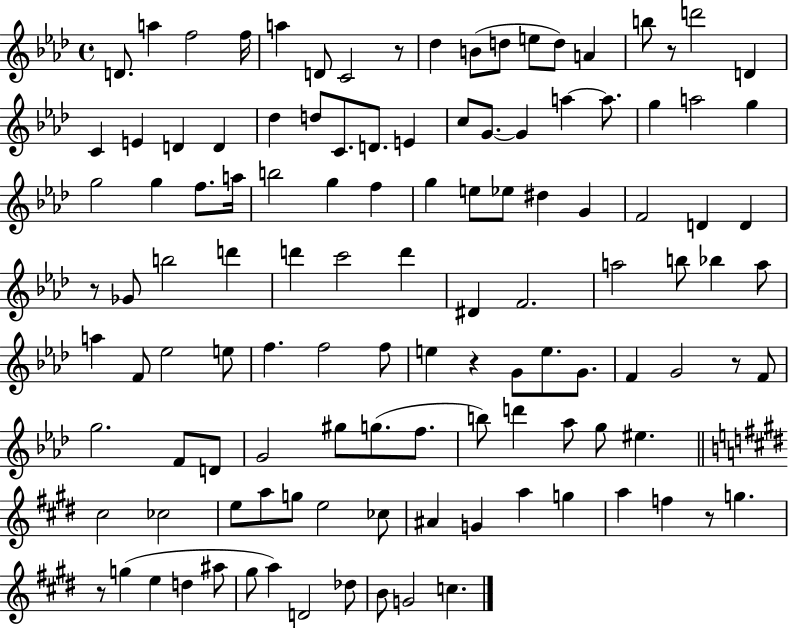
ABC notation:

X:1
T:
M:C
L:1/8
K:Ab
=D3/2 =a2 f4 f/2 | =a2 =D C4 z | d2 (=B =d =e =d) =A2 | =b z =d'4 =D2 |
C2 =E2 =D2 =D2 | d2 =d C3/2 =D3/2 =E2 | c G3/2- G2 =a2- =a3/2 | g2 =a4 g2 |
g4 g2 f3/2 =a/2 | =b4 g2 f2 | g2 =e _e ^d2 G2 | F4 =D2 =D2 |
z _G =b4 =d'2 | =d'2 c'4 =d'2 | ^D2 F6 | =a4 =b _b2 =a |
=a2 F e4 =e | f3 f4 f | =e2 z2 G =e3/2 G3/2 | F2 G4 z F |
g6 F =D | G4 ^g (=g3/2 f3/2 | =b) =d'2 a g ^e3 ||
K:E
c4 _c4 | e a =g e4 _c | ^A2 =G2 =a2 =g2 | a2 =f2 z =g3 |
z (=g2 e2 =d2 ^a | g a2) =D4 _d | B =G4 =c3 |]